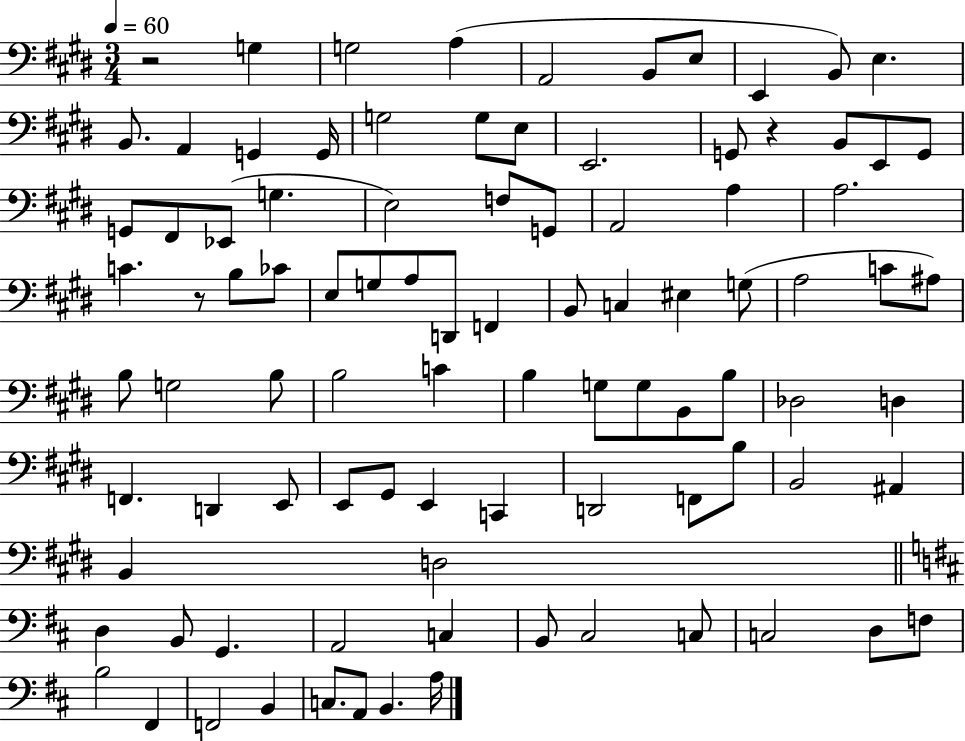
{
  \clef bass
  \numericTimeSignature
  \time 3/4
  \key e \major
  \tempo 4 = 60
  r2 g4 | g2 a4( | a,2 b,8 e8 | e,4 b,8) e4. | \break b,8. a,4 g,4 g,16 | g2 g8 e8 | e,2. | g,8 r4 b,8 e,8 g,8 | \break g,8 fis,8 ees,8( g4. | e2) f8 g,8 | a,2 a4 | a2. | \break c'4. r8 b8 ces'8 | e8 g8 a8 d,8 f,4 | b,8 c4 eis4 g8( | a2 c'8 ais8) | \break b8 g2 b8 | b2 c'4 | b4 g8 g8 b,8 b8 | des2 d4 | \break f,4. d,4 e,8 | e,8 gis,8 e,4 c,4 | d,2 f,8 b8 | b,2 ais,4 | \break b,4 d2 | \bar "||" \break \key b \minor d4 b,8 g,4. | a,2 c4 | b,8 cis2 c8 | c2 d8 f8 | \break b2 fis,4 | f,2 b,4 | c8. a,8 b,4. a16 | \bar "|."
}